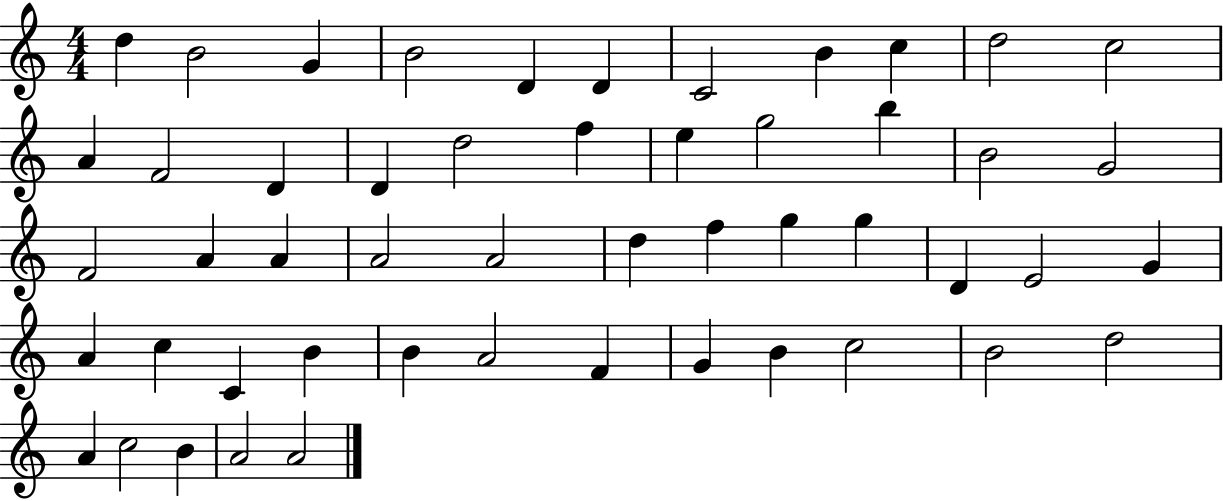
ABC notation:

X:1
T:
M:4/4
L:1/8
K:C
d2 B4 G2 | B4 D2 D2 | C4 B2 c2 | d4 c4 |
A2 F4 D2 | D2 d4 f2 | e2 g4 b2 | B4 G4 |
F4 A2 A2 | A4 A4 | d2 f2 g2 g2 | D2 E4 G2 |
A2 c2 C2 B2 | B2 A4 F2 | G2 B2 c4 | B4 d4 |
A2 c4 B2 | A4 A4 |]